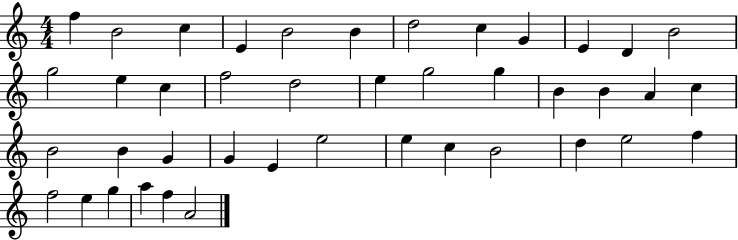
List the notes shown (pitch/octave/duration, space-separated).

F5/q B4/h C5/q E4/q B4/h B4/q D5/h C5/q G4/q E4/q D4/q B4/h G5/h E5/q C5/q F5/h D5/h E5/q G5/h G5/q B4/q B4/q A4/q C5/q B4/h B4/q G4/q G4/q E4/q E5/h E5/q C5/q B4/h D5/q E5/h F5/q F5/h E5/q G5/q A5/q F5/q A4/h